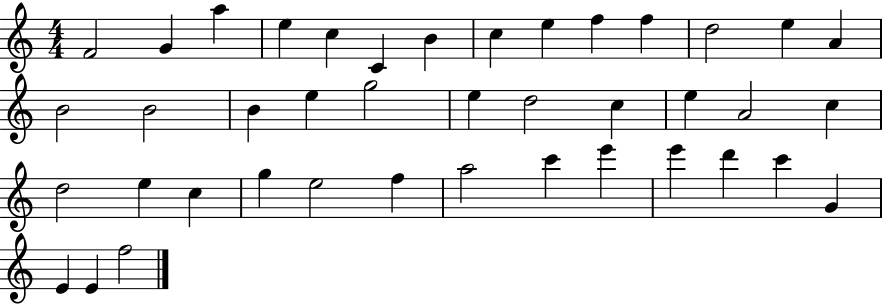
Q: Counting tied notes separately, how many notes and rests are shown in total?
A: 41